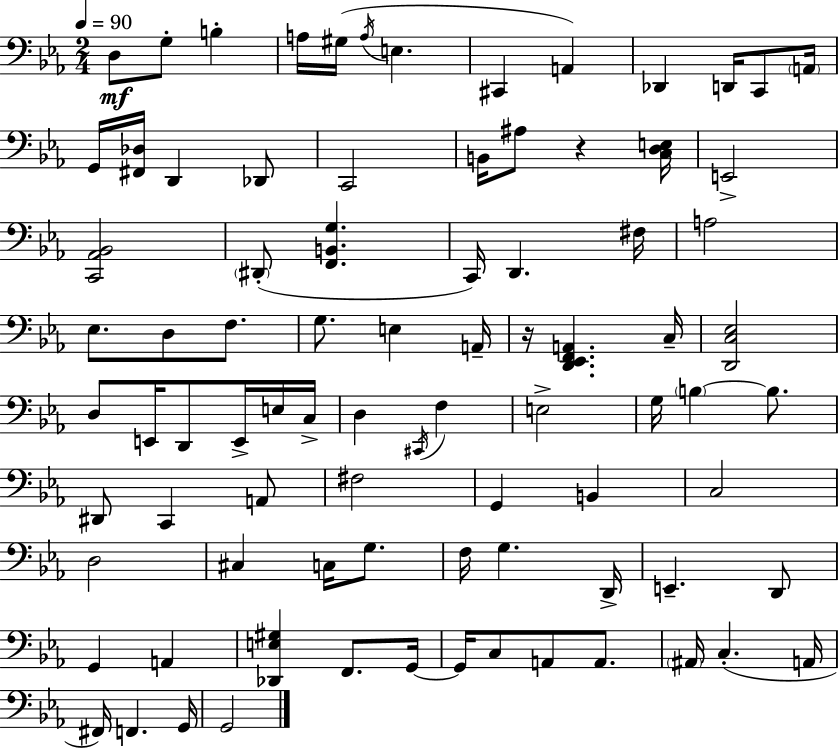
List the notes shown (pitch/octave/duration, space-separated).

D3/e G3/e B3/q A3/s G#3/s {A3/s} E3/q. C#2/q A2/q Db2/q D2/s C2/e A2/s G2/s [F#2,Db3]/s D2/q Db2/e C2/h B2/s A#3/e R/q [C3,D3,E3]/s E2/h [C2,Ab2,Bb2]/h D#2/e [F2,B2,G3]/q. C2/s D2/q. F#3/s A3/h Eb3/e. D3/e F3/e. G3/e. E3/q A2/s R/s [D2,Eb2,F2,A2]/q. C3/s [D2,C3,Eb3]/h D3/e E2/s D2/e E2/s E3/s C3/s D3/q {C#2/s} F3/q E3/h G3/s B3/q B3/e. D#2/e C2/q A2/e F#3/h G2/q B2/q C3/h D3/h C#3/q C3/s G3/e. F3/s G3/q. D2/s E2/q. D2/e G2/q A2/q [Db2,E3,G#3]/q F2/e. G2/s G2/s C3/e A2/e A2/e. A#2/s C3/q. A2/s F#2/s F2/q. G2/s G2/h